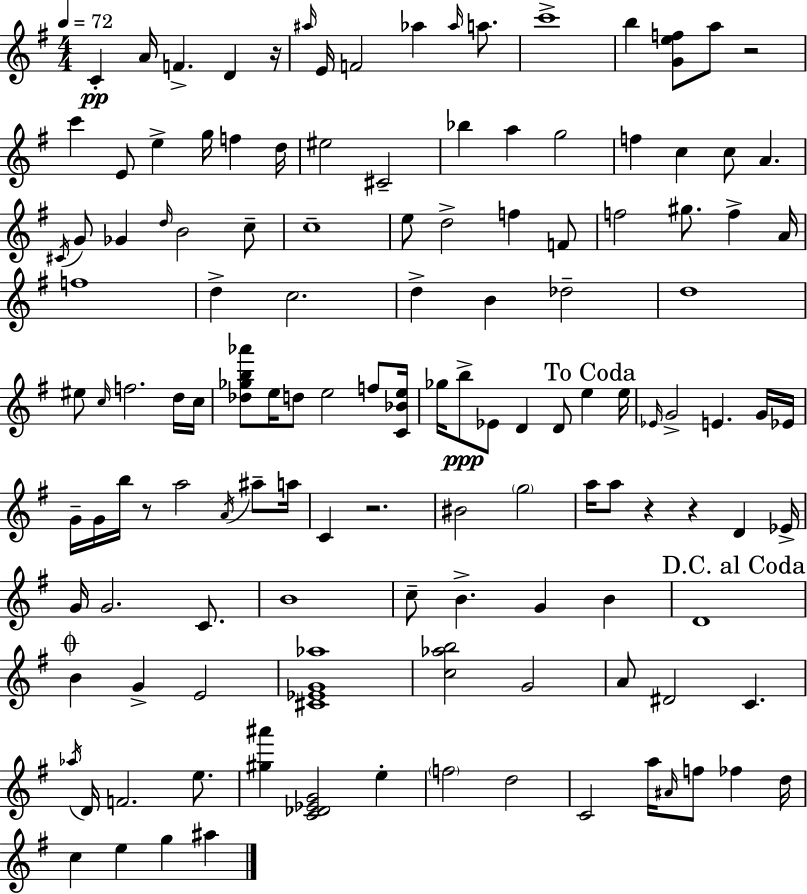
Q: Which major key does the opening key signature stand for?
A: G major